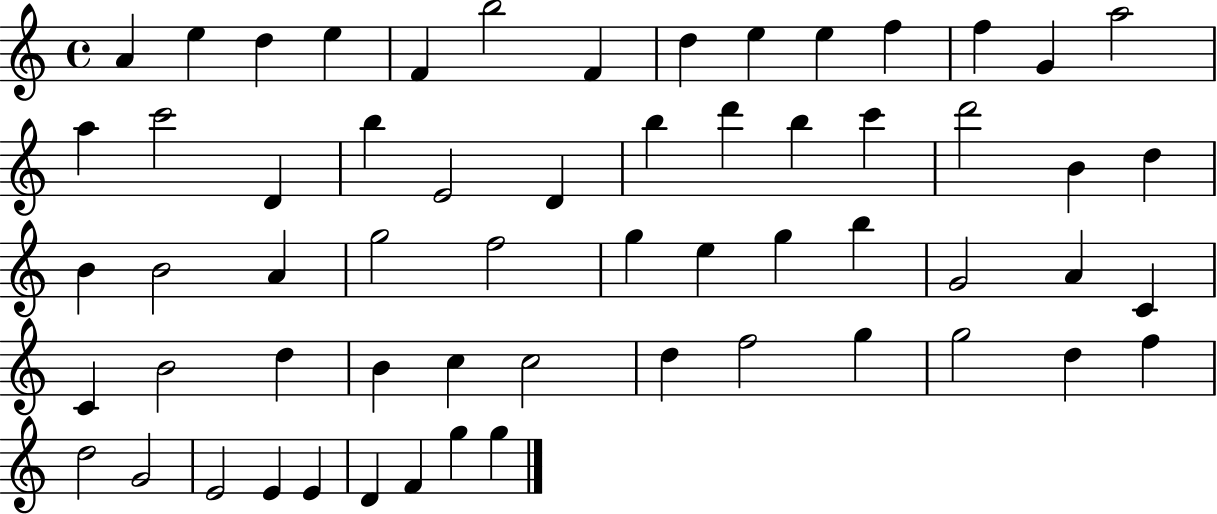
A4/q E5/q D5/q E5/q F4/q B5/h F4/q D5/q E5/q E5/q F5/q F5/q G4/q A5/h A5/q C6/h D4/q B5/q E4/h D4/q B5/q D6/q B5/q C6/q D6/h B4/q D5/q B4/q B4/h A4/q G5/h F5/h G5/q E5/q G5/q B5/q G4/h A4/q C4/q C4/q B4/h D5/q B4/q C5/q C5/h D5/q F5/h G5/q G5/h D5/q F5/q D5/h G4/h E4/h E4/q E4/q D4/q F4/q G5/q G5/q